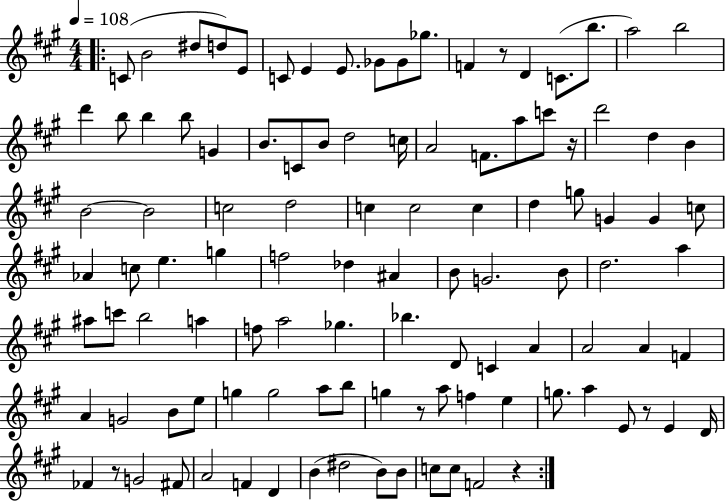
{
  \clef treble
  \numericTimeSignature
  \time 4/4
  \key a \major
  \tempo 4 = 108
  \repeat volta 2 { \bar ".|:" c'8( b'2 dis''8 d''8) e'8 | c'8 e'4 e'8. ges'8 ges'8 ges''8. | f'4 r8 d'4 c'8.( b''8. | a''2) b''2 | \break d'''4 b''8 b''4 b''8 g'4 | b'8. c'8 b'8 d''2 c''16 | a'2 f'8. a''8 c'''8 r16 | d'''2 d''4 b'4 | \break b'2~ b'2 | c''2 d''2 | c''4 c''2 c''4 | d''4 g''8 g'4 g'4 c''8 | \break aes'4 c''8 e''4. g''4 | f''2 des''4 ais'4 | b'8 g'2. b'8 | d''2. a''4 | \break ais''8 c'''8 b''2 a''4 | f''8 a''2 ges''4. | bes''4. d'8 c'4 a'4 | a'2 a'4 f'4 | \break a'4 g'2 b'8 e''8 | g''4 g''2 a''8 b''8 | g''4 r8 a''8 f''4 e''4 | g''8. a''4 e'8 r8 e'4 d'16 | \break fes'4 r8 g'2 fis'8 | a'2 f'4 d'4 | b'4( dis''2 b'8) b'8 | c''8 c''8 f'2 r4 | \break }
}